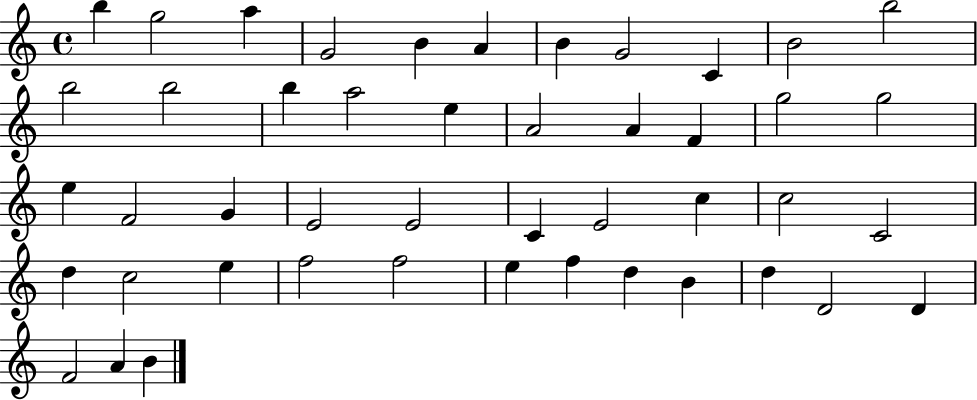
B5/q G5/h A5/q G4/h B4/q A4/q B4/q G4/h C4/q B4/h B5/h B5/h B5/h B5/q A5/h E5/q A4/h A4/q F4/q G5/h G5/h E5/q F4/h G4/q E4/h E4/h C4/q E4/h C5/q C5/h C4/h D5/q C5/h E5/q F5/h F5/h E5/q F5/q D5/q B4/q D5/q D4/h D4/q F4/h A4/q B4/q